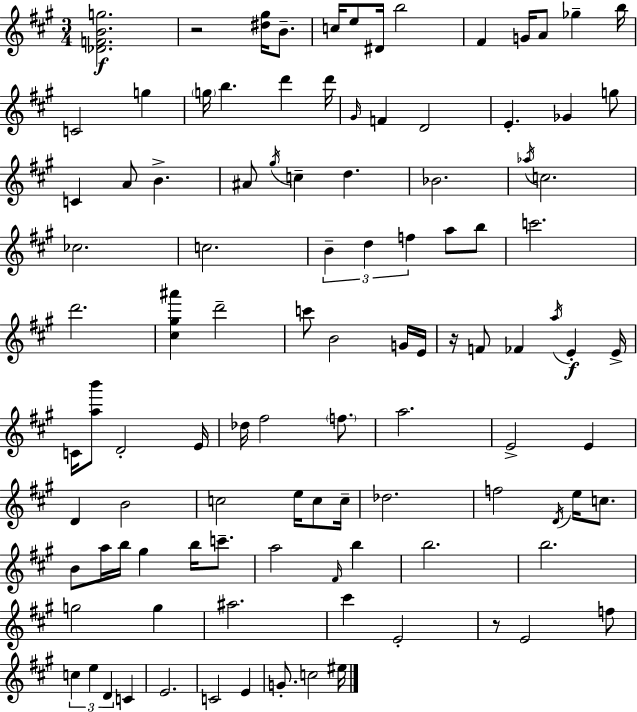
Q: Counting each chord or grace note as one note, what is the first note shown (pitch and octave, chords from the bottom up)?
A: [Db4,F4,B4,G5]